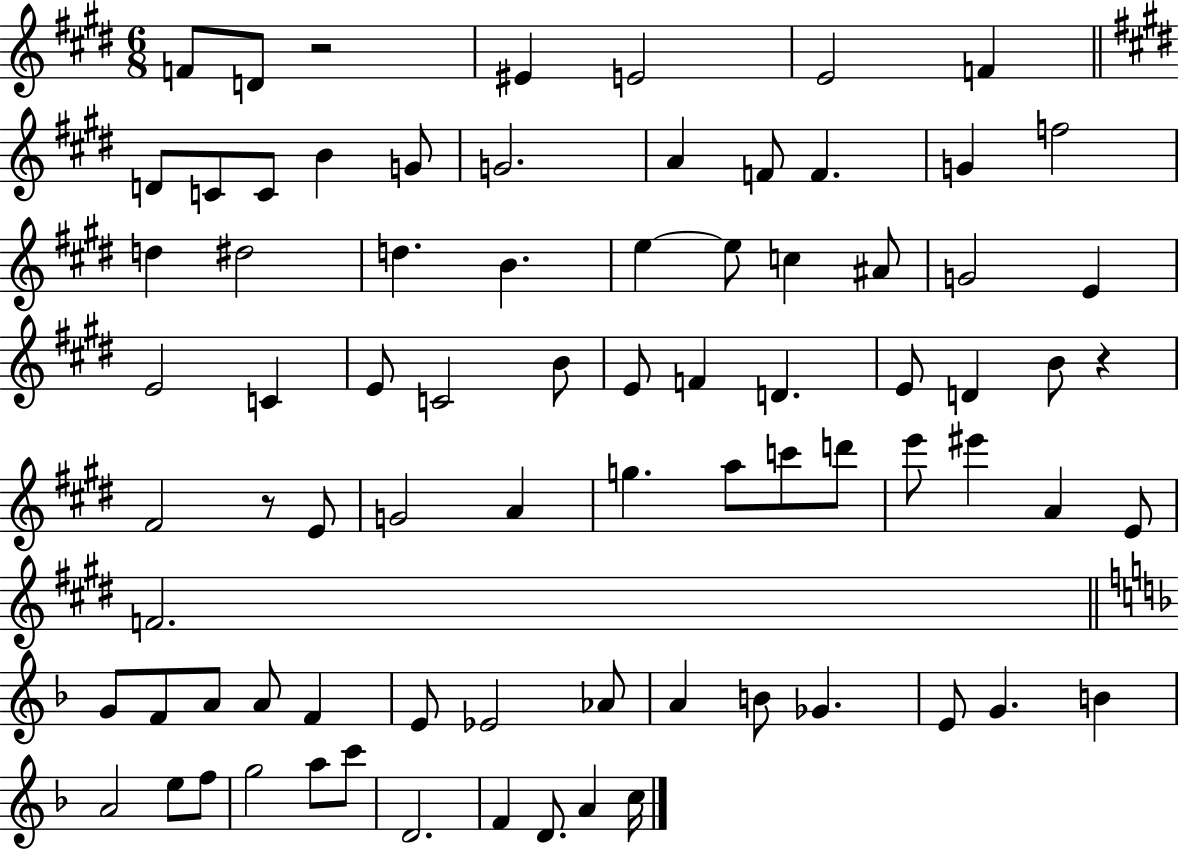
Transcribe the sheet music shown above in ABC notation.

X:1
T:
M:6/8
L:1/8
K:E
=F =D z4 | ^E2 =E4 | E4 =F2 ||
K:E
=D =C =C B2 =G | =G6 | A2 =F =F3 | =G2 =f4 |
=d2 ^d4 | =d3 B3 | e2- e =c2 ^A | =G4 E2 |
E4 =C2 | E =C4 B | E =F2 =D3 | E =D2 B z2 |
F4 z E | =G4 A2 | =g3 a =c' =d' | e' ^e'2 A2 =E |
=F6 ||
K:Dm
G F A A F2 | E _E4 _A | A2 =B _G3 | E G3 =B2 |
A4 e f | g4 a c' | D6 | F2 D3/2 A2 c/2 |]